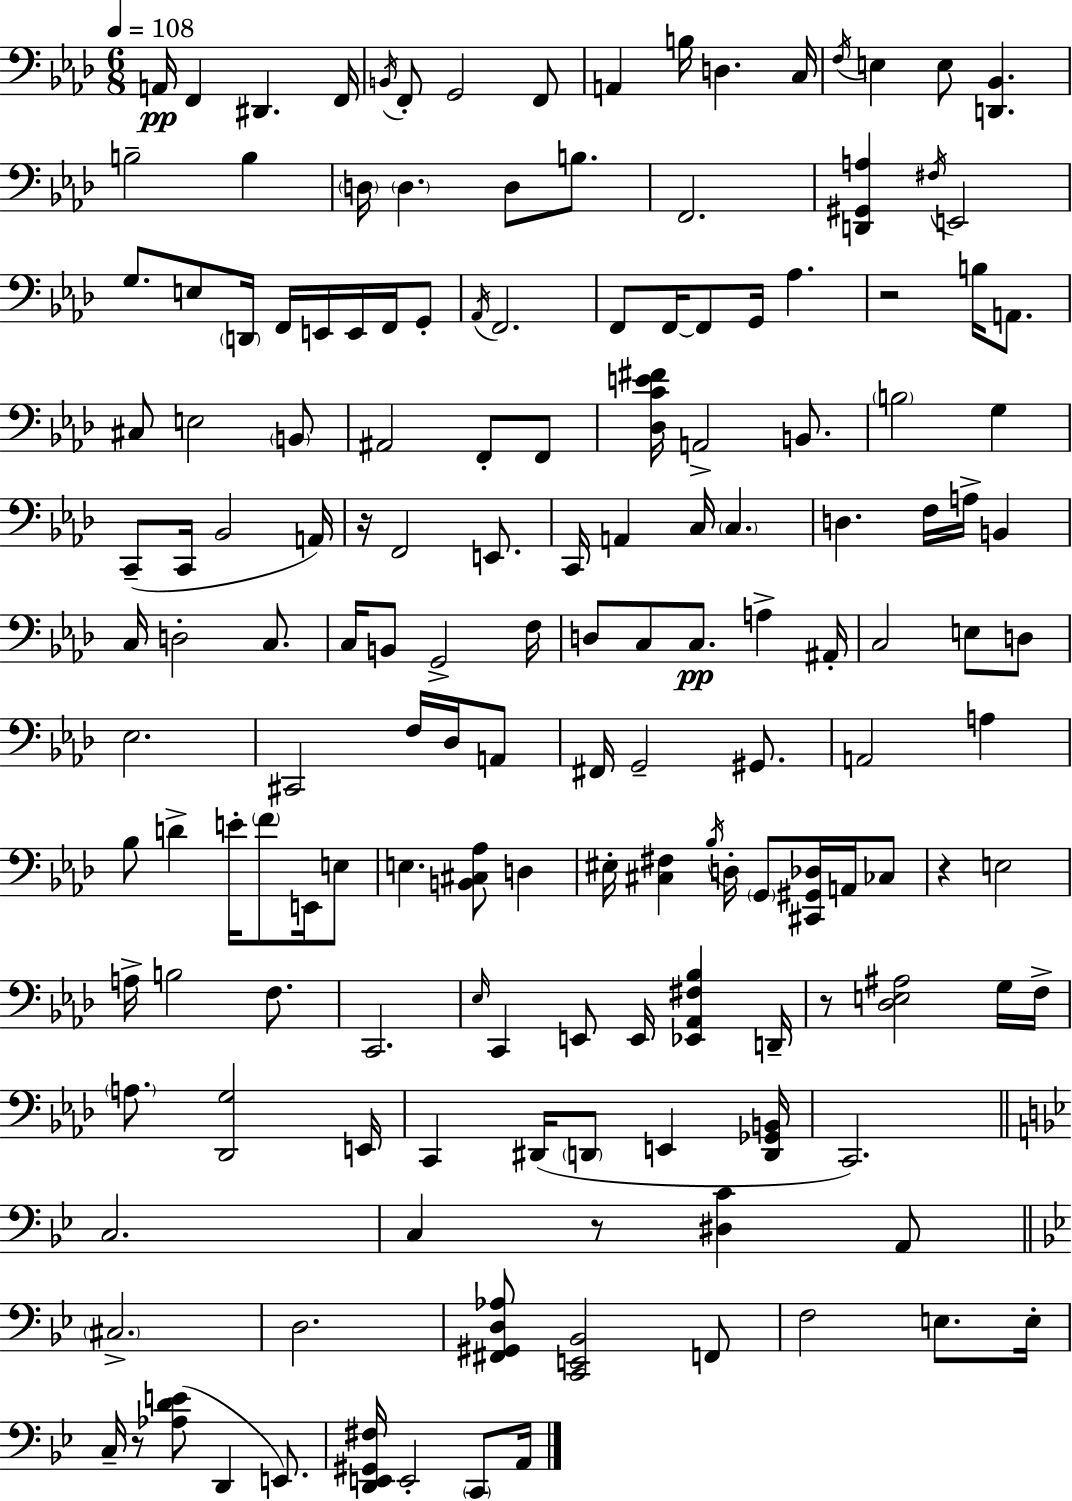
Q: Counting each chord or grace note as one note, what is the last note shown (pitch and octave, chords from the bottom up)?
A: A2